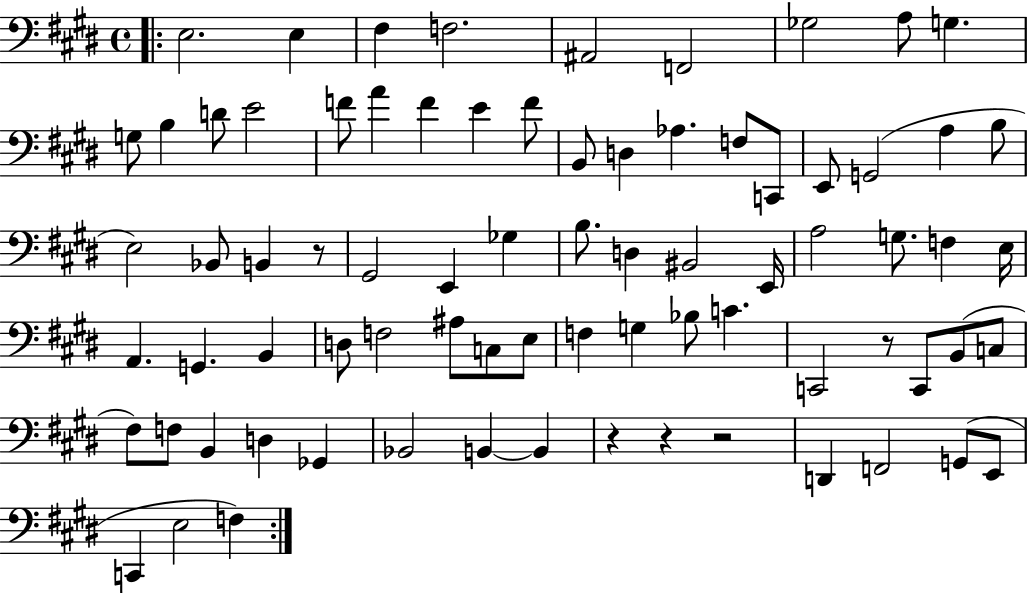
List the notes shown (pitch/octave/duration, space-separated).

E3/h. E3/q F#3/q F3/h. A#2/h F2/h Gb3/h A3/e G3/q. G3/e B3/q D4/e E4/h F4/e A4/q F4/q E4/q F4/e B2/e D3/q Ab3/q. F3/e C2/e E2/e G2/h A3/q B3/e E3/h Bb2/e B2/q R/e G#2/h E2/q Gb3/q B3/e. D3/q B#2/h E2/s A3/h G3/e. F3/q E3/s A2/q. G2/q. B2/q D3/e F3/h A#3/e C3/e E3/e F3/q G3/q Bb3/e C4/q. C2/h R/e C2/e B2/e C3/e F#3/e F3/e B2/q D3/q Gb2/q Bb2/h B2/q B2/q R/q R/q R/h D2/q F2/h G2/e E2/e C2/q E3/h F3/q